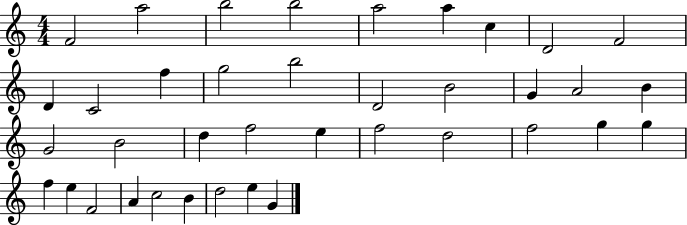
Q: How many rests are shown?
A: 0